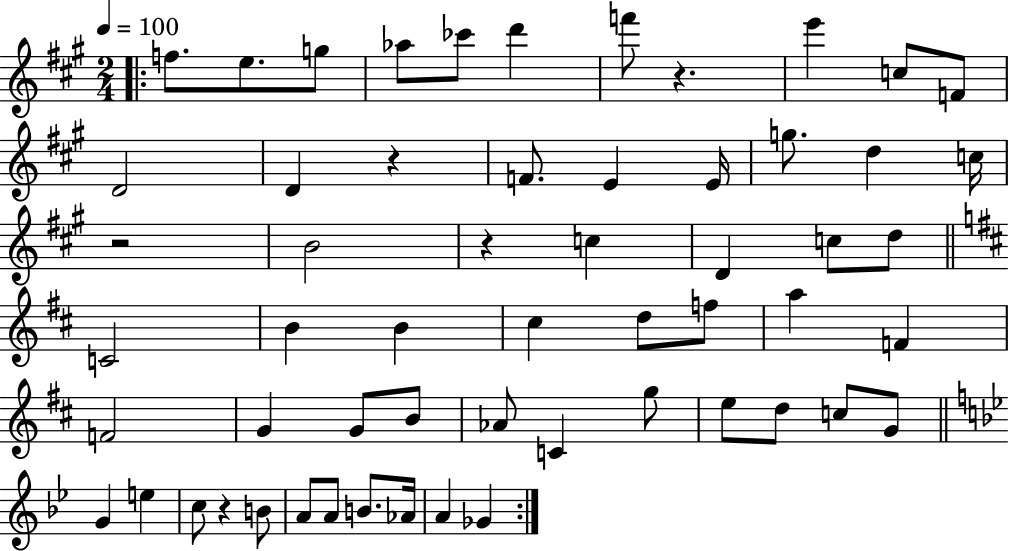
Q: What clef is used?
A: treble